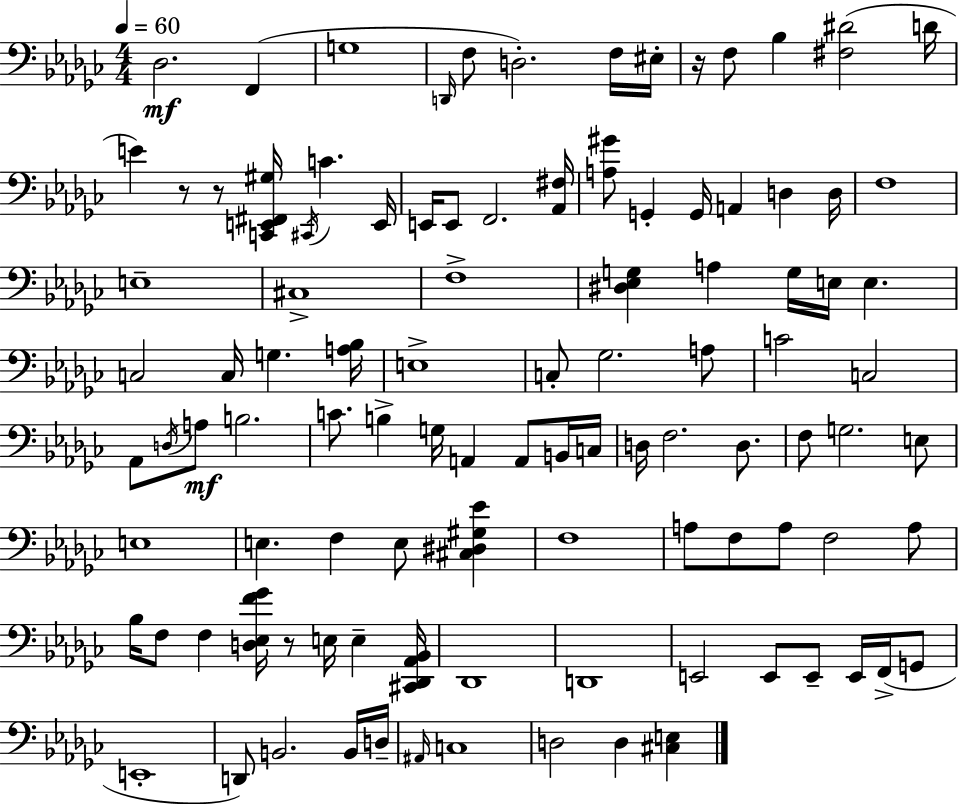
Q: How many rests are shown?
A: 4